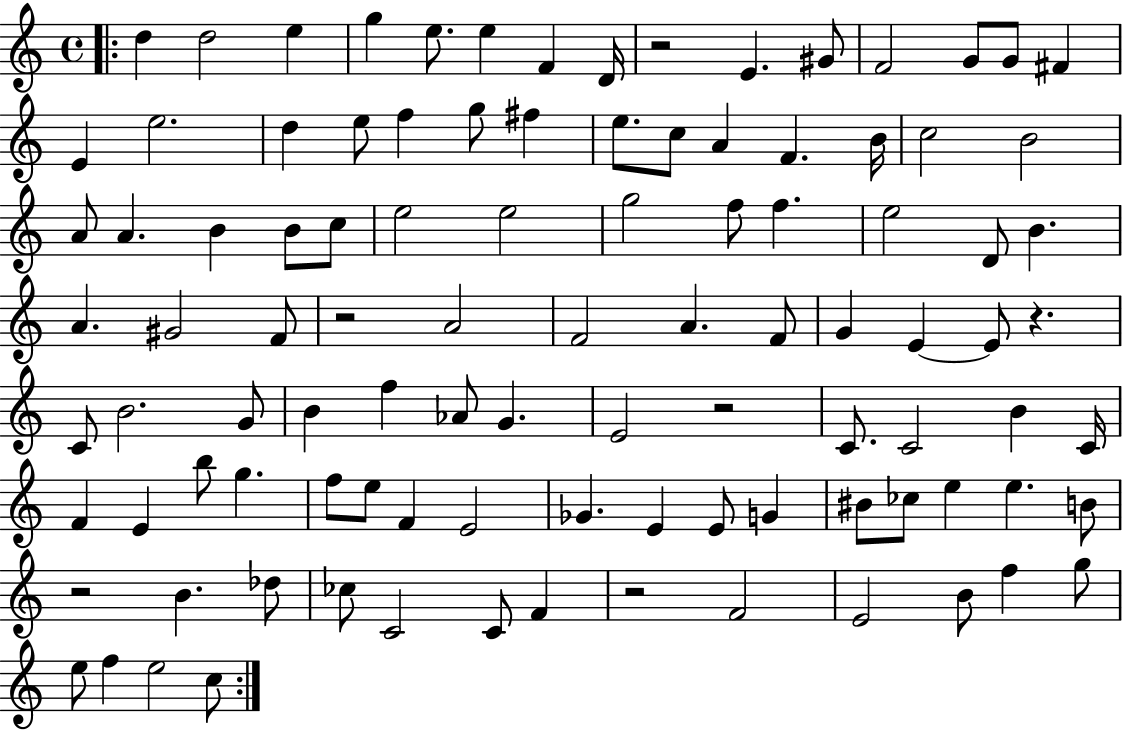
D5/q D5/h E5/q G5/q E5/e. E5/q F4/q D4/s R/h E4/q. G#4/e F4/h G4/e G4/e F#4/q E4/q E5/h. D5/q E5/e F5/q G5/e F#5/q E5/e. C5/e A4/q F4/q. B4/s C5/h B4/h A4/e A4/q. B4/q B4/e C5/e E5/h E5/h G5/h F5/e F5/q. E5/h D4/e B4/q. A4/q. G#4/h F4/e R/h A4/h F4/h A4/q. F4/e G4/q E4/q E4/e R/q. C4/e B4/h. G4/e B4/q F5/q Ab4/e G4/q. E4/h R/h C4/e. C4/h B4/q C4/s F4/q E4/q B5/e G5/q. F5/e E5/e F4/q E4/h Gb4/q. E4/q E4/e G4/q B#4/e Cb5/e E5/q E5/q. B4/e R/h B4/q. Db5/e Cb5/e C4/h C4/e F4/q R/h F4/h E4/h B4/e F5/q G5/e E5/e F5/q E5/h C5/e